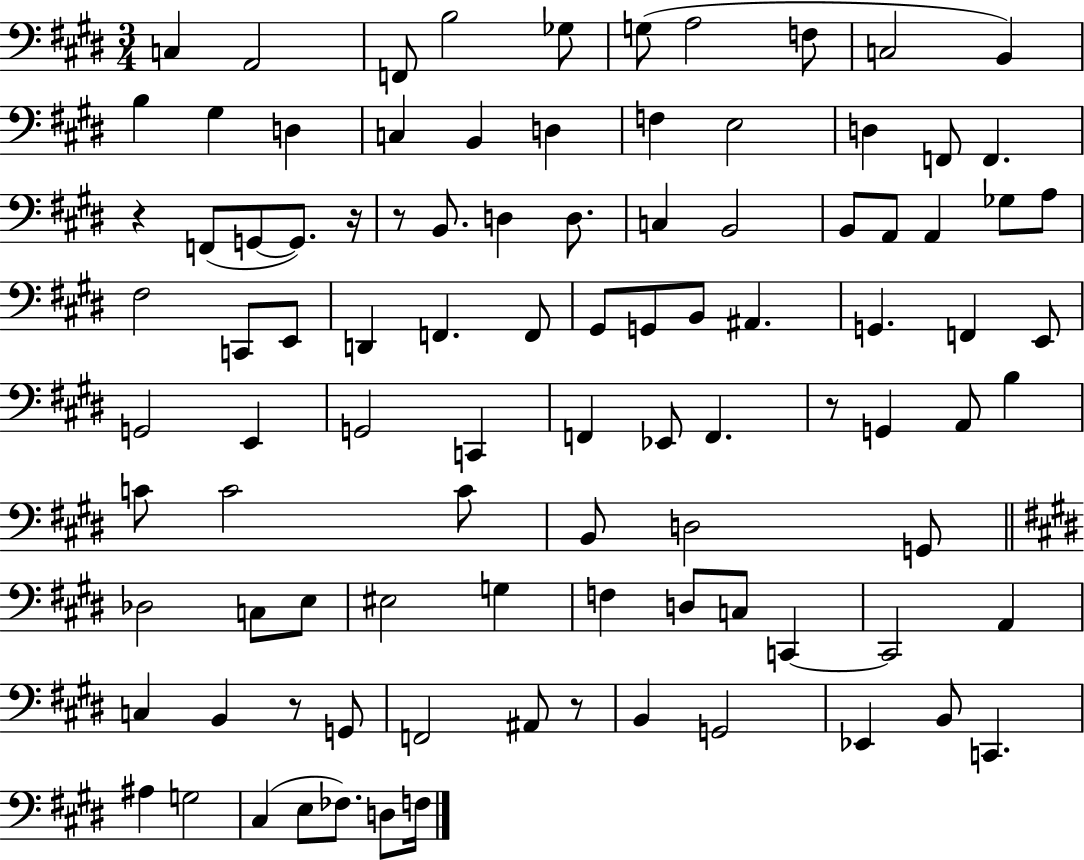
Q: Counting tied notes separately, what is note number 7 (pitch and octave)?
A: A3